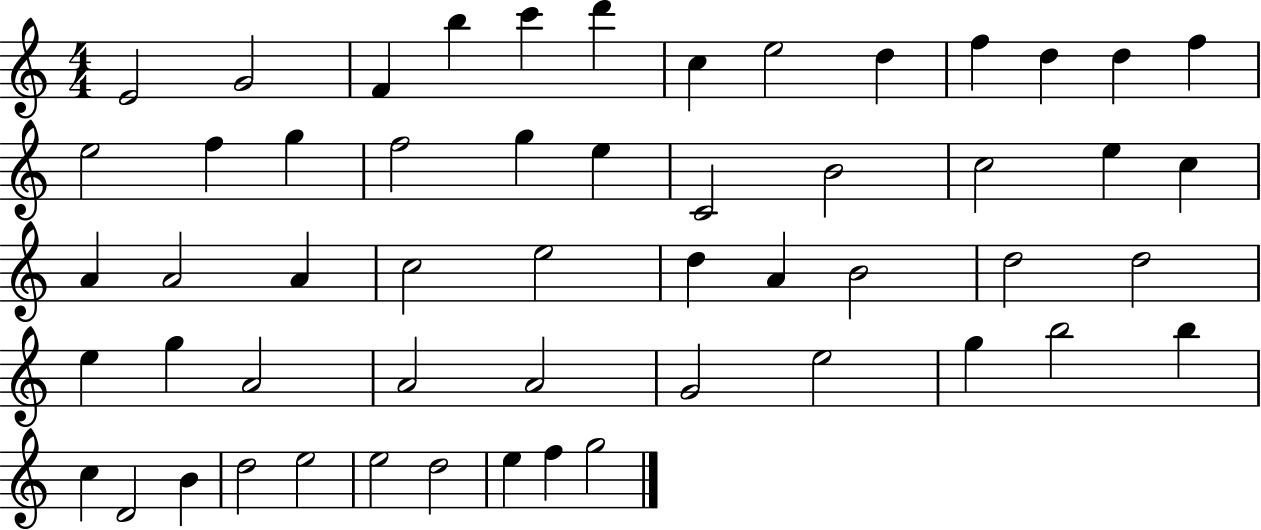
E4/h G4/h F4/q B5/q C6/q D6/q C5/q E5/h D5/q F5/q D5/q D5/q F5/q E5/h F5/q G5/q F5/h G5/q E5/q C4/h B4/h C5/h E5/q C5/q A4/q A4/h A4/q C5/h E5/h D5/q A4/q B4/h D5/h D5/h E5/q G5/q A4/h A4/h A4/h G4/h E5/h G5/q B5/h B5/q C5/q D4/h B4/q D5/h E5/h E5/h D5/h E5/q F5/q G5/h